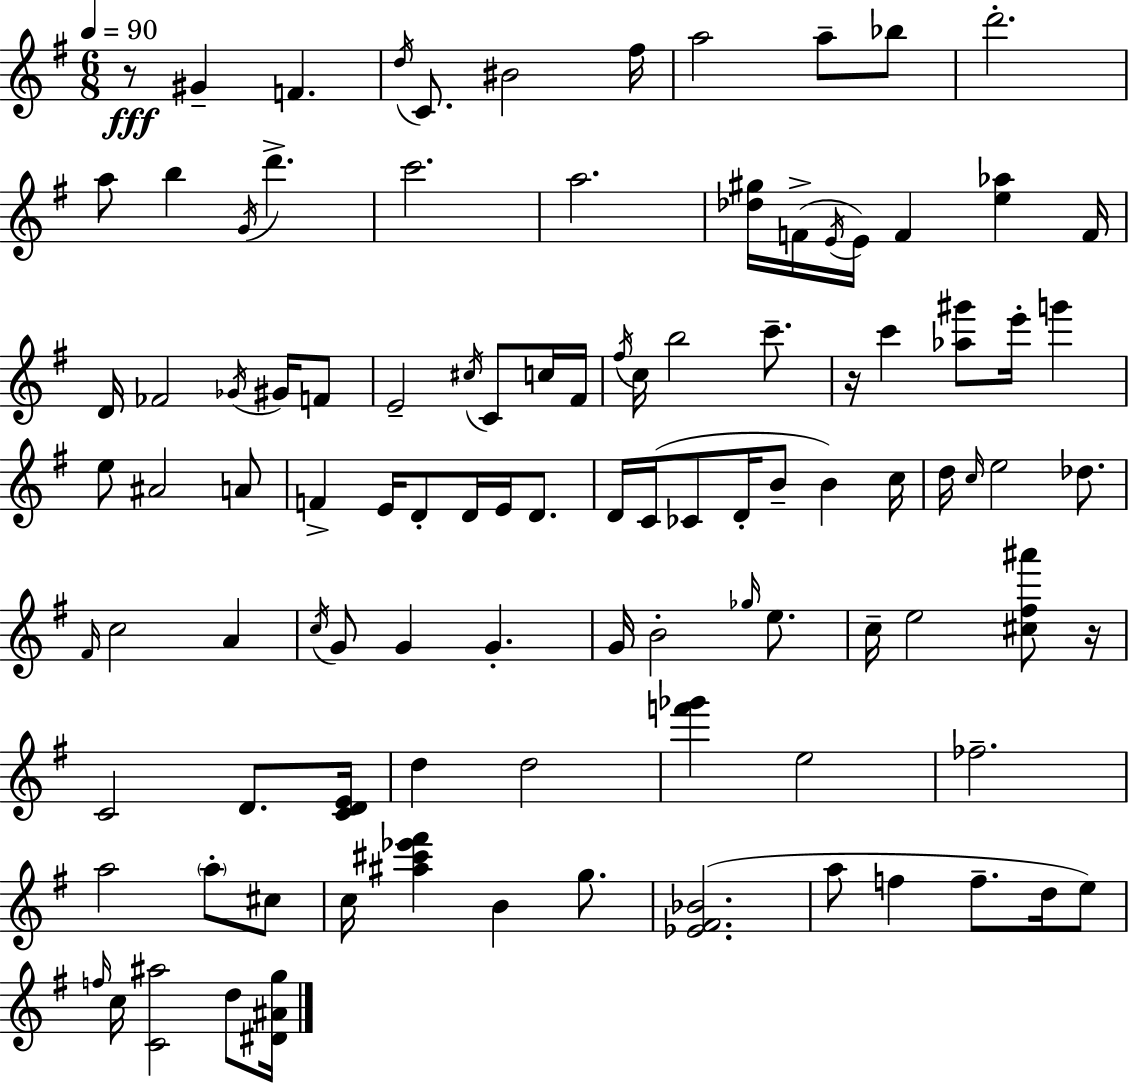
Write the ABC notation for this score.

X:1
T:
M:6/8
L:1/8
Q:1/4=90
K:G
!fff!z !tenuto!^G2 =F3 | {/d/2} C3/2 ^B4 f/2 | a4 !tenuto!a _b | .d'6 |
a b2 {/G/2} !accent!d'3 | c'6 | a6 | [_d^g]/2 (!accent!=F/2 {/E/2} E/2) =F2 [e_a]2 =F/2 |
D/2 _F4 {/_G/2} ^G/2 =F | !tenuto!E4 {/^c/2} =C =c/2 F/2 | {/f/2} c/2 b4 !tenuto!c'3/2 | z/2 c'2 [_a^g'] .e'/2 =g'2 |
e ^A4 =A | !accent!=F2 E/2 .D D/2 E/2 D3/2 | D/2 (C/2 _C .D/2 !tenuto!B B2) =c/2 | d/2 {c/2} e4 _d3/2 |
{F/2} c4 A2 | {/c/2} G G2 .G3 | G/2 .B4 {_g/2} e3/2 | !tenuto!c/2 e4 [^cf^a'] z/2 |
C4 D3/2 [CDE]/2 | d2 d4 | [=f'_g']2 e4 | !tenuto!_f6 |
a4 .a ^c | c/2 [^a^c'_e'f']2 B2 g3/2 | ([_EF_B]6 | a =f2 !tenuto!=f3/2 d/2 e) |
{=f/2} c/2 [C^a]4 d [^D^Ag]/2 |]